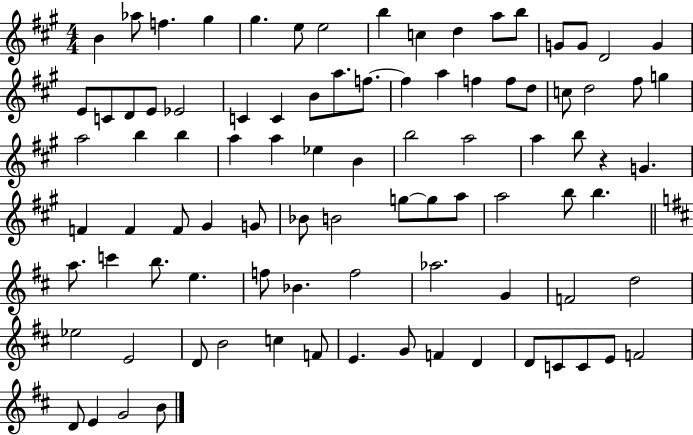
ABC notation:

X:1
T:
M:4/4
L:1/8
K:A
B2 _a =f3 g2 | g3 e e4 | b2 =c2 d2 a b | =G =G D4 =G2 |
E =C D E _E4 | =C2 =C2 B a3/2 =f3/2- | =f2 a2 =f2 =f d | =c d4 f =g2 |
a4 b2 b2 | a2 a2 _e2 B2 | b4 a4 | a2 b z2 =G3 |
=F2 =F2 =F G2 =G | _B =B4 =g- =g a | a4 b b3 ||
K:Bm
a3/2 =c'2 b3/2 e3 | =f _B3 =f4 | _a6 G2 | =F4 d4 |
_e4 =E4 | D B4 =c2 =F | E3 G =F2 D2 | D =C =C E =F4 |
D E2 G4 B |]